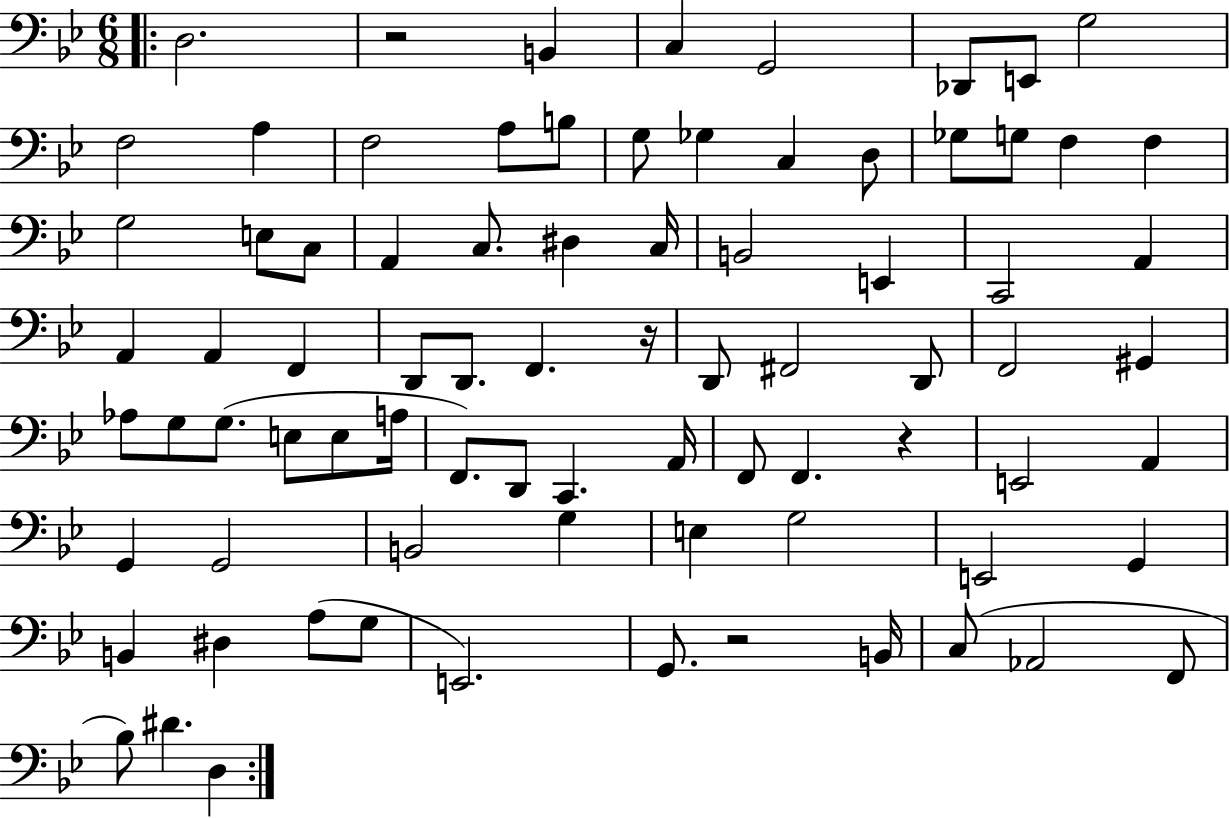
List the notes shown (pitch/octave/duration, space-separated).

D3/h. R/h B2/q C3/q G2/h Db2/e E2/e G3/h F3/h A3/q F3/h A3/e B3/e G3/e Gb3/q C3/q D3/e Gb3/e G3/e F3/q F3/q G3/h E3/e C3/e A2/q C3/e. D#3/q C3/s B2/h E2/q C2/h A2/q A2/q A2/q F2/q D2/e D2/e. F2/q. R/s D2/e F#2/h D2/e F2/h G#2/q Ab3/e G3/e G3/e. E3/e E3/e A3/s F2/e. D2/e C2/q. A2/s F2/e F2/q. R/q E2/h A2/q G2/q G2/h B2/h G3/q E3/q G3/h E2/h G2/q B2/q D#3/q A3/e G3/e E2/h. G2/e. R/h B2/s C3/e Ab2/h F2/e Bb3/e D#4/q. D3/q